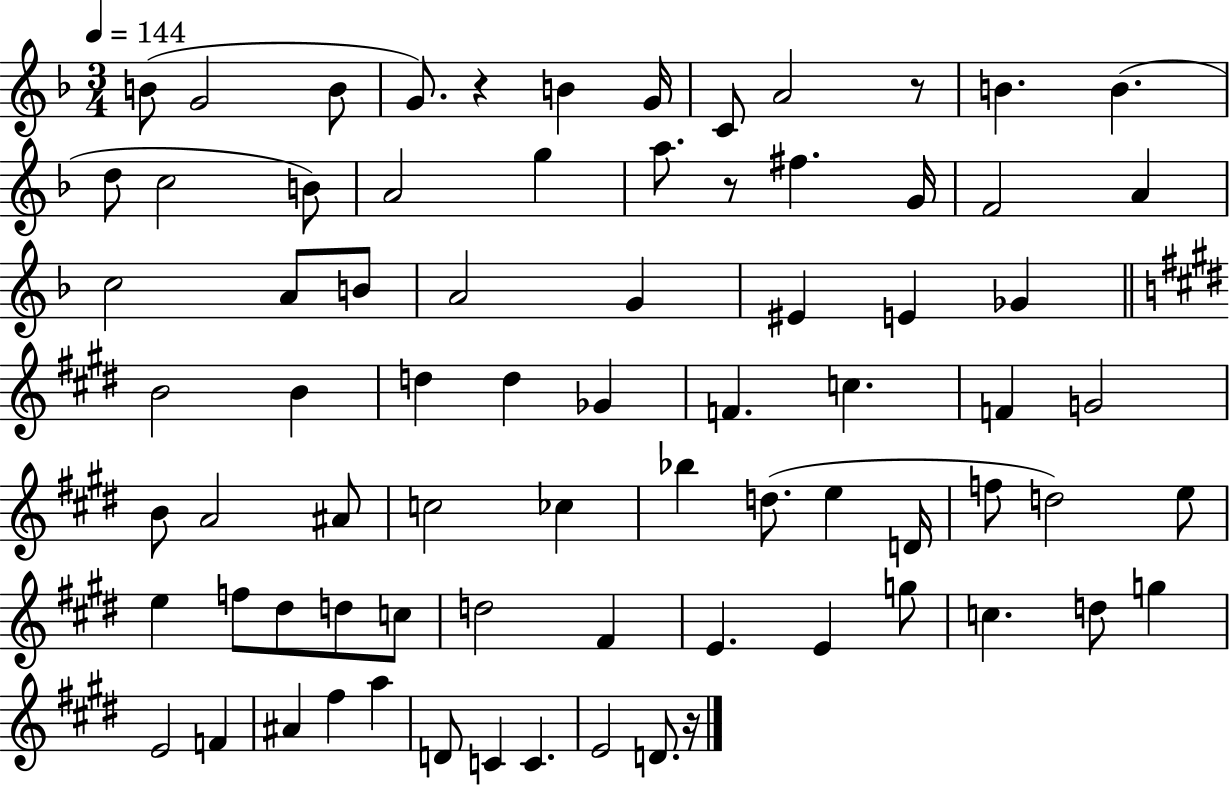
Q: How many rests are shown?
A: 4